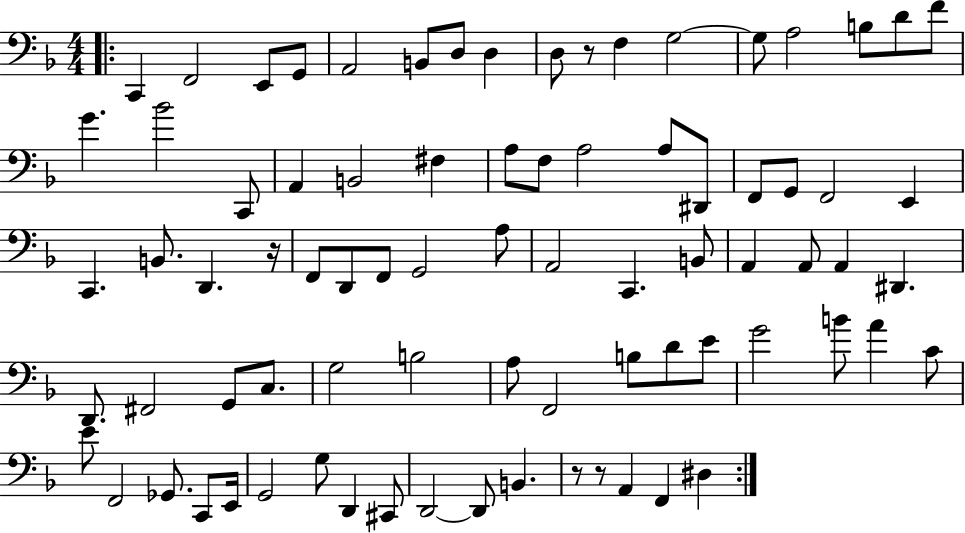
C2/q F2/h E2/e G2/e A2/h B2/e D3/e D3/q D3/e R/e F3/q G3/h G3/e A3/h B3/e D4/e F4/e G4/q. Bb4/h C2/e A2/q B2/h F#3/q A3/e F3/e A3/h A3/e D#2/e F2/e G2/e F2/h E2/q C2/q. B2/e. D2/q. R/s F2/e D2/e F2/e G2/h A3/e A2/h C2/q. B2/e A2/q A2/e A2/q D#2/q. D2/e. F#2/h G2/e C3/e. G3/h B3/h A3/e F2/h B3/e D4/e E4/e G4/h B4/e A4/q C4/e E4/e F2/h Gb2/e. C2/e E2/s G2/h G3/e D2/q C#2/e D2/h D2/e B2/q. R/e R/e A2/q F2/q D#3/q